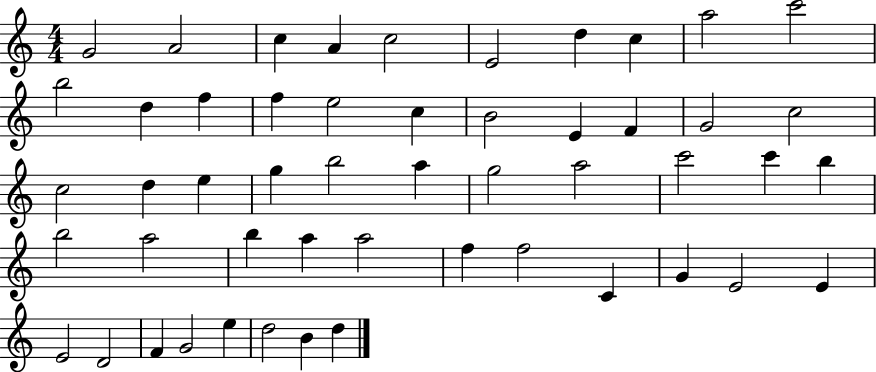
{
  \clef treble
  \numericTimeSignature
  \time 4/4
  \key c \major
  g'2 a'2 | c''4 a'4 c''2 | e'2 d''4 c''4 | a''2 c'''2 | \break b''2 d''4 f''4 | f''4 e''2 c''4 | b'2 e'4 f'4 | g'2 c''2 | \break c''2 d''4 e''4 | g''4 b''2 a''4 | g''2 a''2 | c'''2 c'''4 b''4 | \break b''2 a''2 | b''4 a''4 a''2 | f''4 f''2 c'4 | g'4 e'2 e'4 | \break e'2 d'2 | f'4 g'2 e''4 | d''2 b'4 d''4 | \bar "|."
}